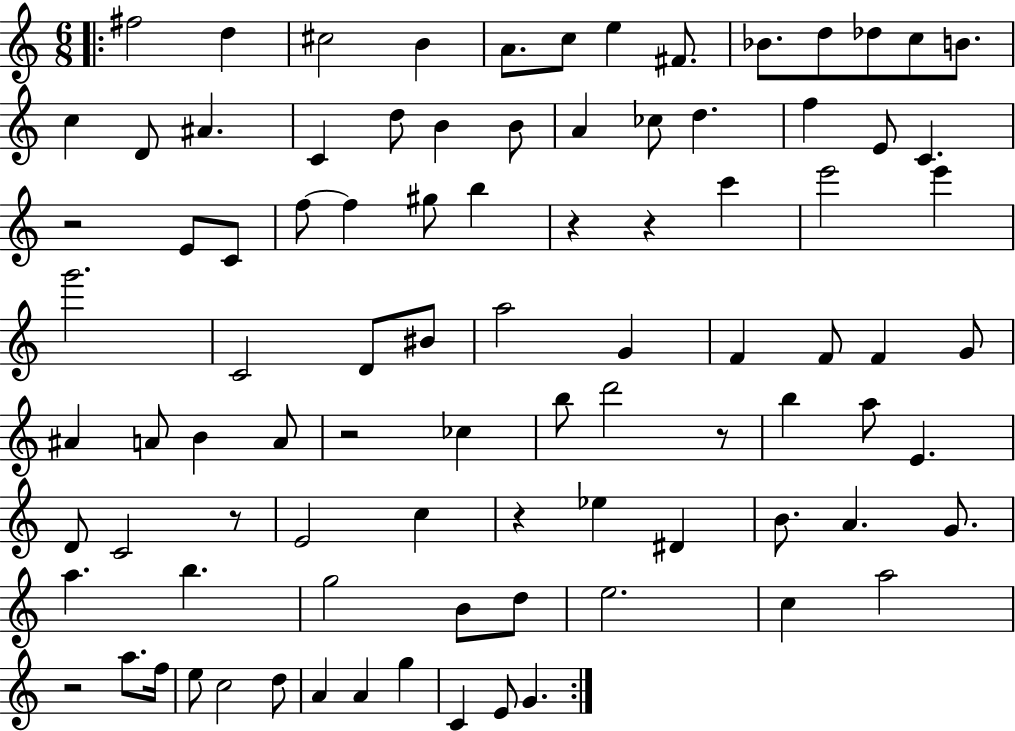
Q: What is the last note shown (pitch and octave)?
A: G4